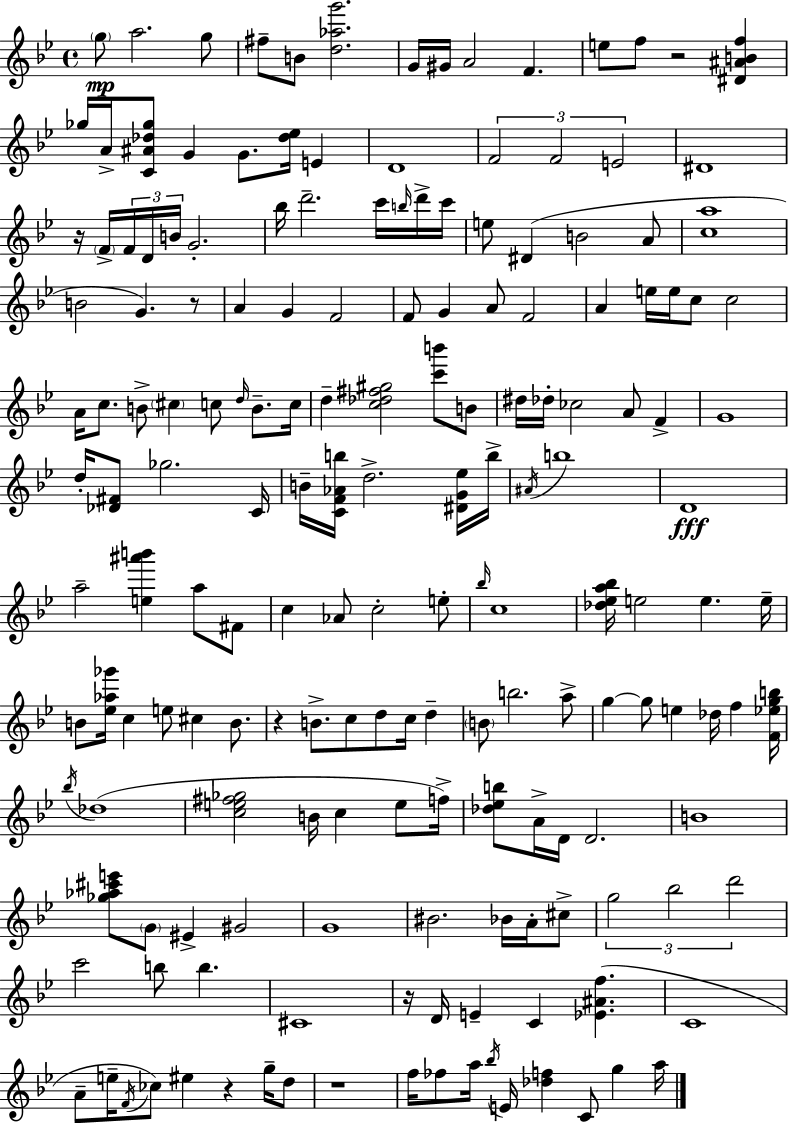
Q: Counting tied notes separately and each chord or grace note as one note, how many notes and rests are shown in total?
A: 175